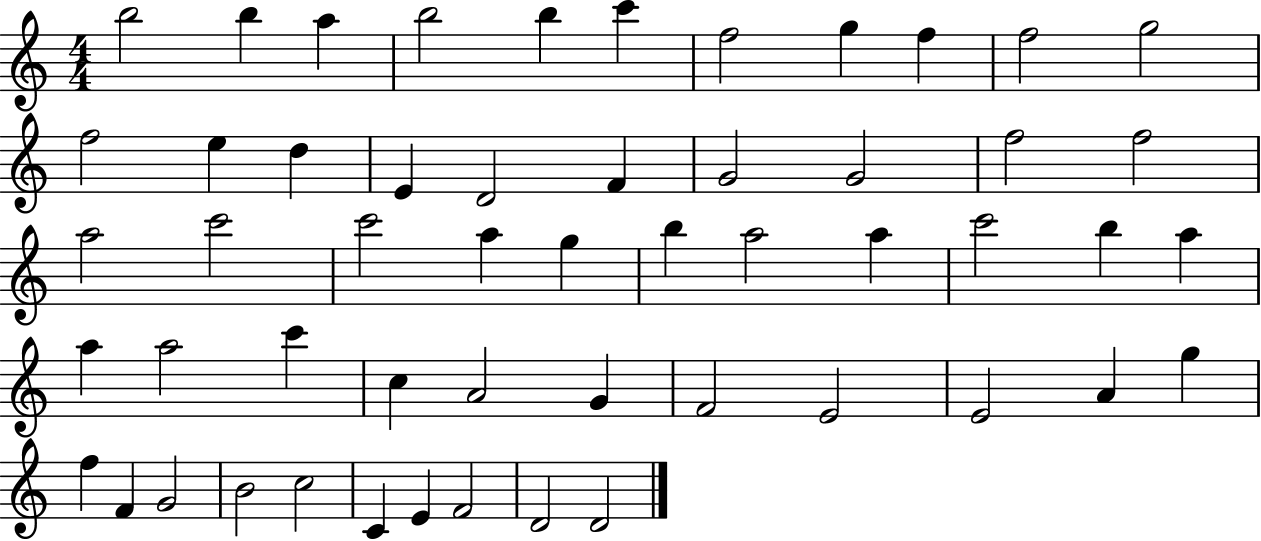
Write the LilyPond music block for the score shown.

{
  \clef treble
  \numericTimeSignature
  \time 4/4
  \key c \major
  b''2 b''4 a''4 | b''2 b''4 c'''4 | f''2 g''4 f''4 | f''2 g''2 | \break f''2 e''4 d''4 | e'4 d'2 f'4 | g'2 g'2 | f''2 f''2 | \break a''2 c'''2 | c'''2 a''4 g''4 | b''4 a''2 a''4 | c'''2 b''4 a''4 | \break a''4 a''2 c'''4 | c''4 a'2 g'4 | f'2 e'2 | e'2 a'4 g''4 | \break f''4 f'4 g'2 | b'2 c''2 | c'4 e'4 f'2 | d'2 d'2 | \break \bar "|."
}